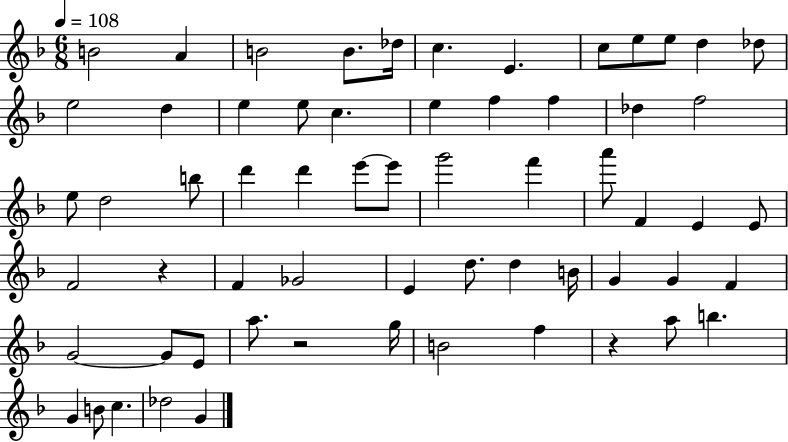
B4/h A4/q B4/h B4/e. Db5/s C5/q. E4/q. C5/e E5/e E5/e D5/q Db5/e E5/h D5/q E5/q E5/e C5/q. E5/q F5/q F5/q Db5/q F5/h E5/e D5/h B5/e D6/q D6/q E6/e E6/e G6/h F6/q A6/e F4/q E4/q E4/e F4/h R/q F4/q Gb4/h E4/q D5/e. D5/q B4/s G4/q G4/q F4/q G4/h G4/e E4/e A5/e. R/h G5/s B4/h F5/q R/q A5/e B5/q. G4/q B4/e C5/q. Db5/h G4/q